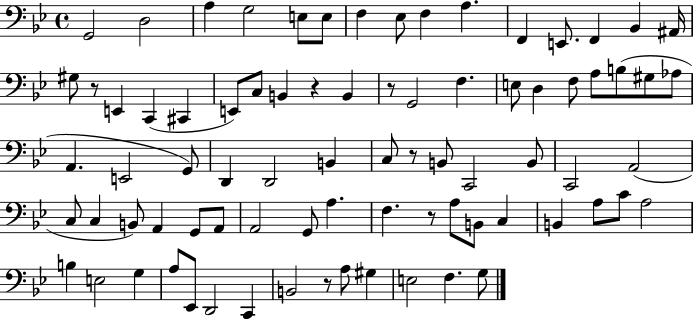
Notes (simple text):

G2/h D3/h A3/q G3/h E3/e E3/e F3/q Eb3/e F3/q A3/q. F2/q E2/e. F2/q Bb2/q A#2/s G#3/e R/e E2/q C2/q C#2/q E2/e C3/e B2/q R/q B2/q R/e G2/h F3/q. E3/e D3/q F3/e A3/e B3/e G#3/e Ab3/e A2/q. E2/h G2/e D2/q D2/h B2/q C3/e R/e B2/e C2/h B2/e C2/h A2/h C3/e C3/q B2/e A2/q G2/e A2/e A2/h G2/e A3/q. F3/q. R/e A3/e B2/e C3/q B2/q A3/e C4/e A3/h B3/q E3/h G3/q A3/e Eb2/e D2/h C2/q B2/h R/e A3/e G#3/q E3/h F3/q. G3/e